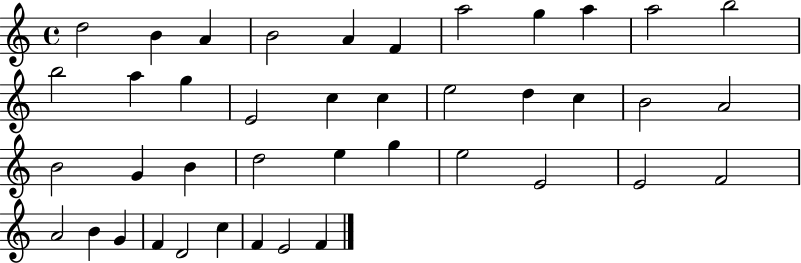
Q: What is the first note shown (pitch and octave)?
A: D5